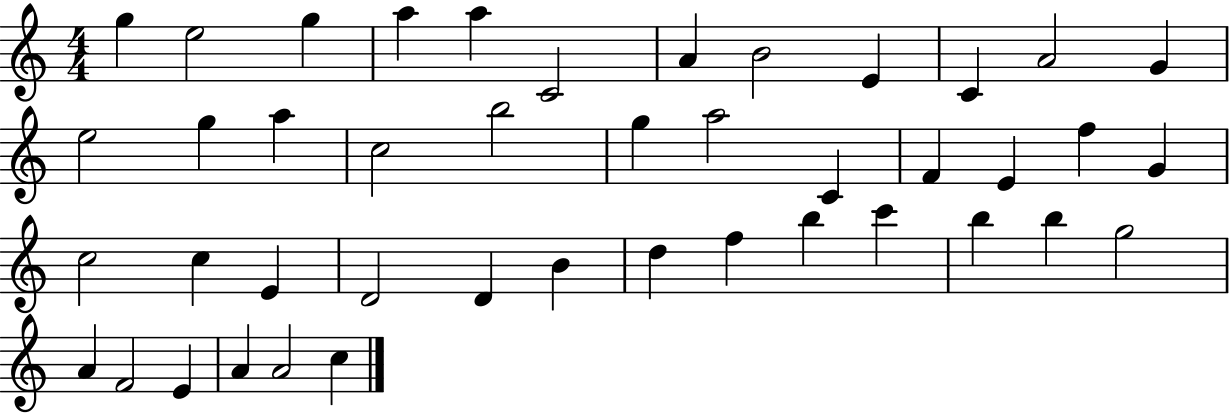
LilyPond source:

{
  \clef treble
  \numericTimeSignature
  \time 4/4
  \key c \major
  g''4 e''2 g''4 | a''4 a''4 c'2 | a'4 b'2 e'4 | c'4 a'2 g'4 | \break e''2 g''4 a''4 | c''2 b''2 | g''4 a''2 c'4 | f'4 e'4 f''4 g'4 | \break c''2 c''4 e'4 | d'2 d'4 b'4 | d''4 f''4 b''4 c'''4 | b''4 b''4 g''2 | \break a'4 f'2 e'4 | a'4 a'2 c''4 | \bar "|."
}